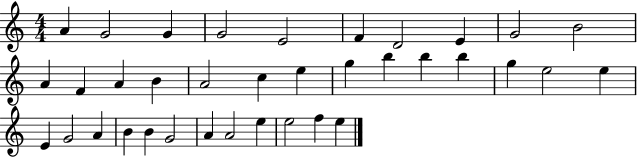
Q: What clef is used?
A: treble